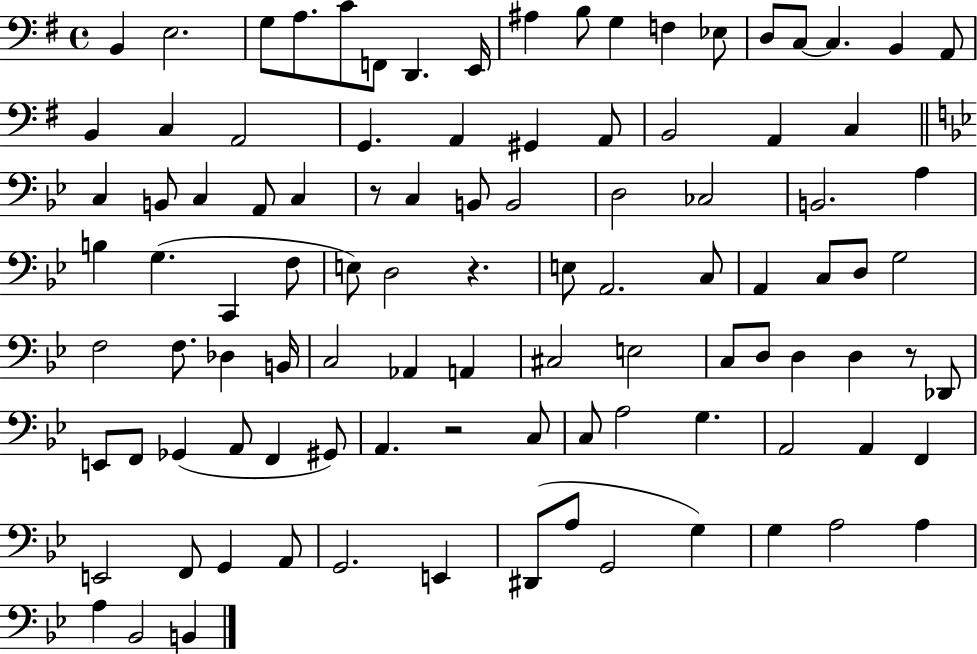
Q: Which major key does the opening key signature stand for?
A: G major